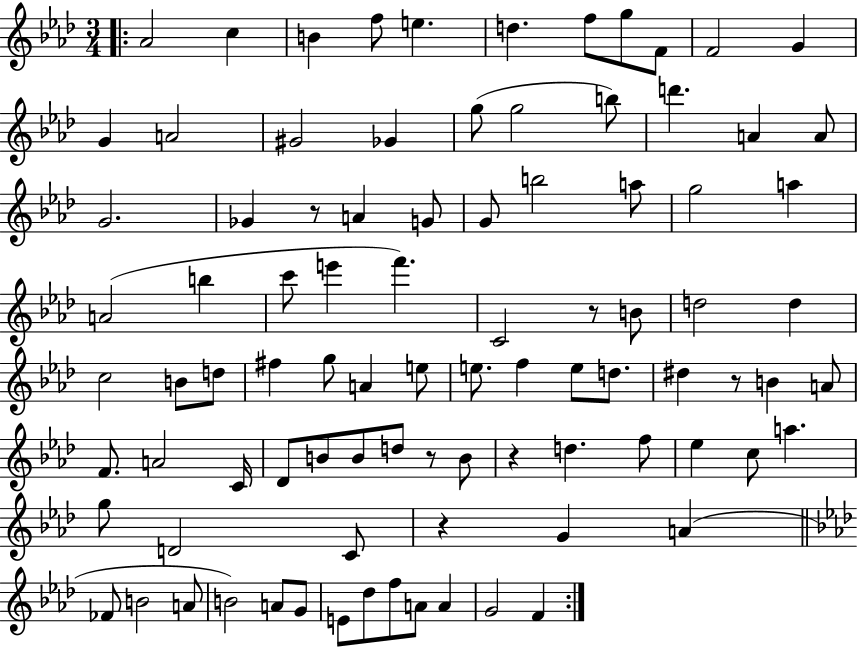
Ab4/h C5/q B4/q F5/e E5/q. D5/q. F5/e G5/e F4/e F4/h G4/q G4/q A4/h G#4/h Gb4/q G5/e G5/h B5/e D6/q. A4/q A4/e G4/h. Gb4/q R/e A4/q G4/e G4/e B5/h A5/e G5/h A5/q A4/h B5/q C6/e E6/q F6/q. C4/h R/e B4/e D5/h D5/q C5/h B4/e D5/e F#5/q G5/e A4/q E5/e E5/e. F5/q E5/e D5/e. D#5/q R/e B4/q A4/e F4/e. A4/h C4/s Db4/e B4/e B4/e D5/e R/e B4/e R/q D5/q. F5/e Eb5/q C5/e A5/q. G5/e D4/h C4/e R/q G4/q A4/q Fb4/e B4/h A4/e B4/h A4/e G4/e E4/e Db5/e F5/e A4/e A4/q G4/h F4/q